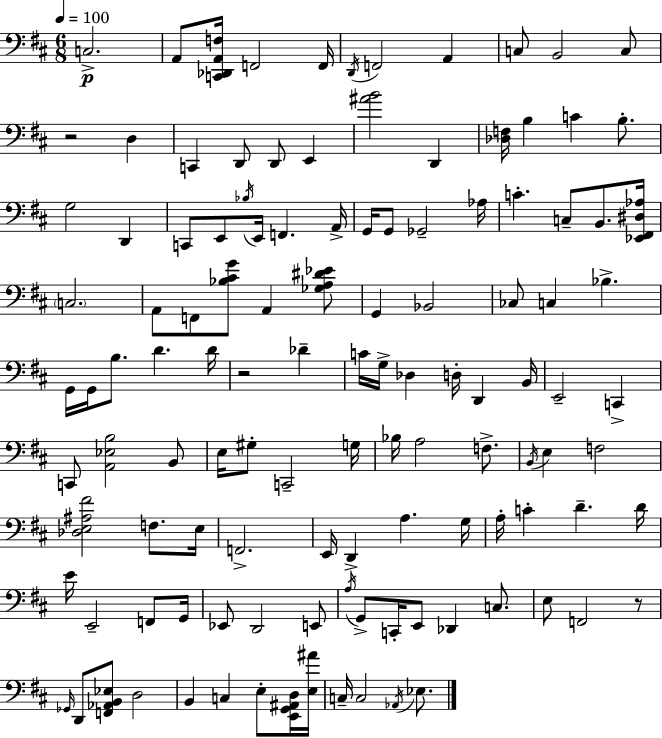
X:1
T:
M:6/8
L:1/8
Q:1/4=100
K:D clef=bass
!p!!accent!=C,6 | A,, [=C,,_D,,A,,=F,]/2 =F,,4 =F,,/2 | {/D,,/2} =F,,4 A,,2 | =C, B,,4 =C, |
z4 D,2 | =C,,2 D,, D,, E,,2 | [^AB]4 D,,2 | [_D,=F,]/2 B,2 =C2 .B,3/2 |
G,4 D,,2 | =C,, E,, {/_B,/2} E,,/2 =F,,3 !accent!A,,/2 | G,,/2 G,, !tenuto!_G,,4 _A,/2 | .=C3 !tenuto!=C, B,,3/2 [_E,,F,,^D,_A,]/2 |
=C,6 | A,, =F,, [_B,CG] A,,2 [_G,A,^D_E] | G,,2 _B,,4 | _C, =C,2 !accent!_B,3 |
G,,/2 G,,/2 B,3/2 D3 D/2 | z4 !tenuto!_D2 | =C/2 !accent!G,/2 _D,2 .=D,/2 =D,,2 B,,/2 | !tenuto!E,,4 !accent!=C,,2 |
=C,, [A,,_E,B,]4 B,, | E,/2 .^G, !tenuto!=C,,4 =G,/2 | _B,/2 A,4 !accent!=F,3/2 | {/B,,/2} E,2 =F,4 |
[_D,E,^A,F]4 =F,3/2 E,/2 | !accent!=F,,6 | E,,/2 !accent!D,,2 A,3 G,/2 | .A,/2 .=C2 !tenuto!D3 D/2 |
E/2 !tenuto!E,,4 =F,, G,,/2 | _E,, D,,4 =E,, | {/A,/2} !accent!G,, .=C,,/2 E,, _D,,2 =C,3/2 | E, =F,,4 z |
{_G,,/2} D,, [=F,,_A,,B,,_E,] D,4 | B,,2 =C,2 .E, [E,,G,,^A,,D,]/2 [E,^A]/2 | !tenuto!=C,/2 =C,4 {/_A,,/2} _E,3/2 |]